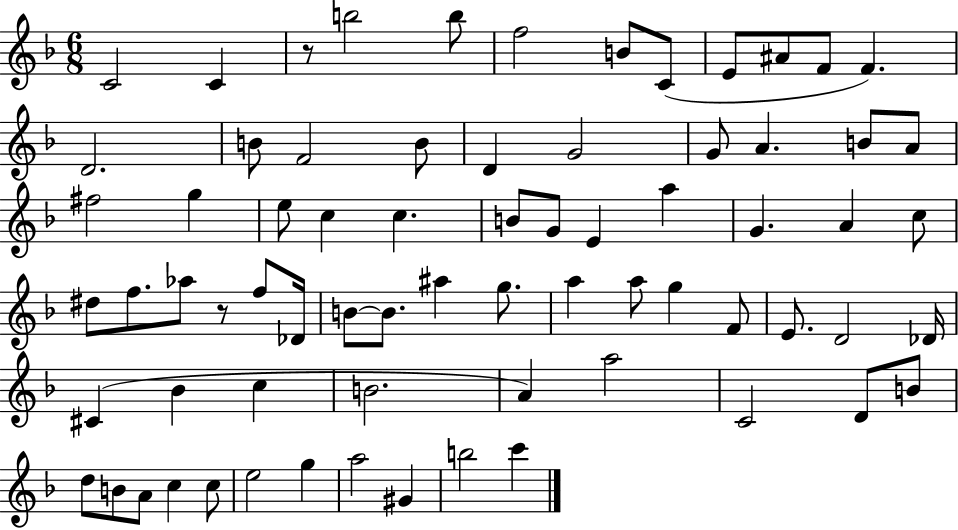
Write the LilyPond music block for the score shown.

{
  \clef treble
  \numericTimeSignature
  \time 6/8
  \key f \major
  c'2 c'4 | r8 b''2 b''8 | f''2 b'8 c'8( | e'8 ais'8 f'8 f'4.) | \break d'2. | b'8 f'2 b'8 | d'4 g'2 | g'8 a'4. b'8 a'8 | \break fis''2 g''4 | e''8 c''4 c''4. | b'8 g'8 e'4 a''4 | g'4. a'4 c''8 | \break dis''8 f''8. aes''8 r8 f''8 des'16 | b'8~ b'8. ais''4 g''8. | a''4 a''8 g''4 f'8 | e'8. d'2 des'16 | \break cis'4( bes'4 c''4 | b'2. | a'4) a''2 | c'2 d'8 b'8 | \break d''8 b'8 a'8 c''4 c''8 | e''2 g''4 | a''2 gis'4 | b''2 c'''4 | \break \bar "|."
}